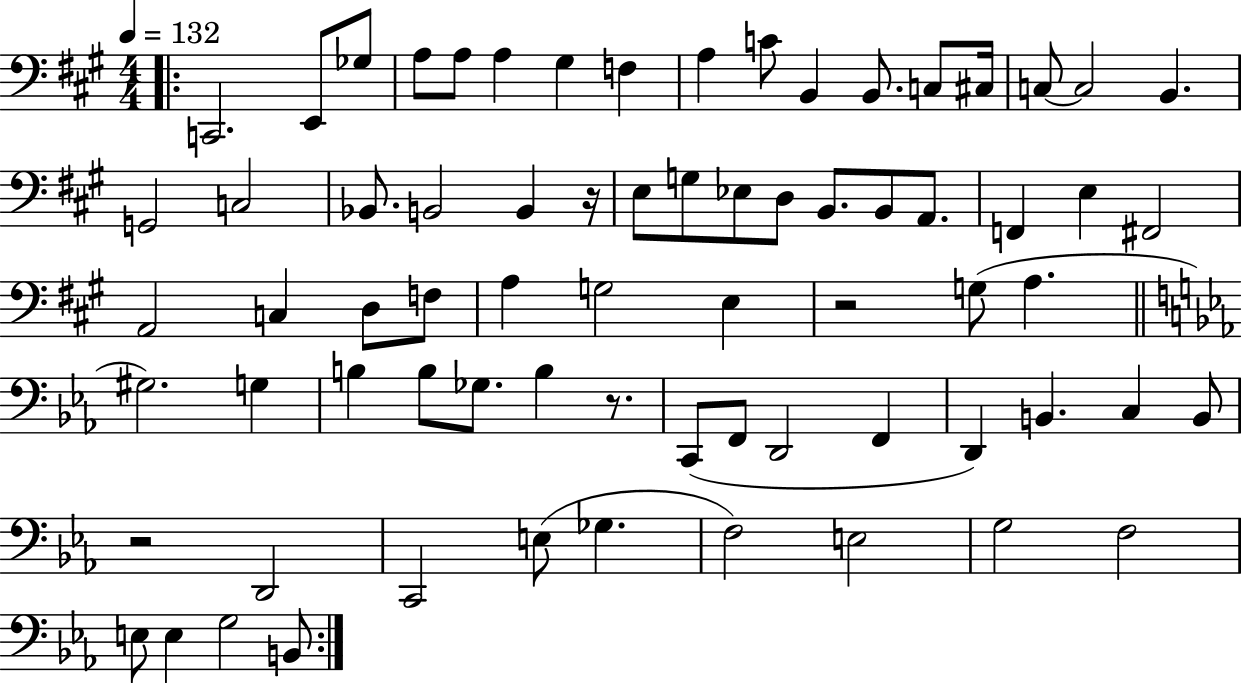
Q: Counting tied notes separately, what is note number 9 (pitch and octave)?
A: A3